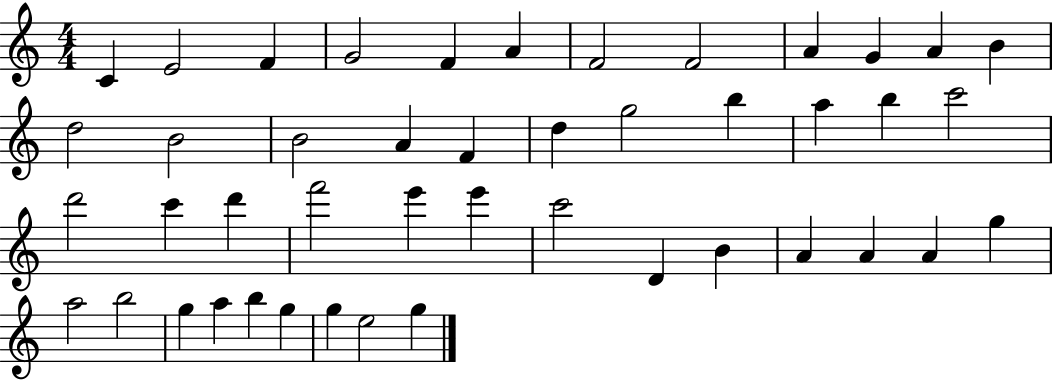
X:1
T:
M:4/4
L:1/8
K:C
C2 E4 F2 | G4 F2 A2 | F4 F4 | A2 G2 A2 B2 |
d4 B4 | B4 A2 F2 | d2 g4 b2 | a2 b2 c'4 |
d'4 c'2 d'2 | f'4 e'2 e'2 | c'4 D2 B2 | A2 A2 A2 g2 |
a4 b4 | g2 a2 b2 g2 | g2 e4 g2 |]